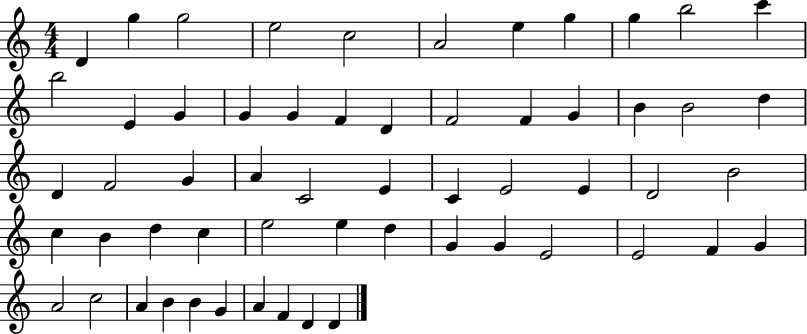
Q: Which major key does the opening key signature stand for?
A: C major